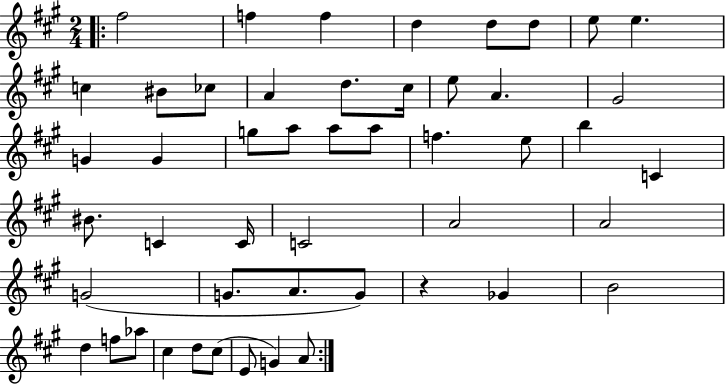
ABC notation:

X:1
T:
M:2/4
L:1/8
K:A
|: f4 | =f2 =f2 | d2 d d | e e3 |
=c2 ^B _c | A2 d3/2 c/2 | e A3 | G4 |
=G2 =G2 | =g a a a | =f3 e | b2 =C2 |
^B3/2 =C2 =C/2 | =C4 | A4 | A4 |
(=G4 | =G3/2 A3/2 =G) | z2 _G2 | B4 |
d2 =f _a | c2 d (c | E =G2) A :|